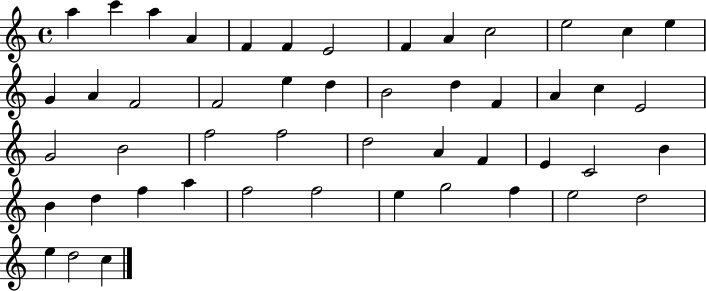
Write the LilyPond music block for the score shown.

{
  \clef treble
  \time 4/4
  \defaultTimeSignature
  \key c \major
  a''4 c'''4 a''4 a'4 | f'4 f'4 e'2 | f'4 a'4 c''2 | e''2 c''4 e''4 | \break g'4 a'4 f'2 | f'2 e''4 d''4 | b'2 d''4 f'4 | a'4 c''4 e'2 | \break g'2 b'2 | f''2 f''2 | d''2 a'4 f'4 | e'4 c'2 b'4 | \break b'4 d''4 f''4 a''4 | f''2 f''2 | e''4 g''2 f''4 | e''2 d''2 | \break e''4 d''2 c''4 | \bar "|."
}